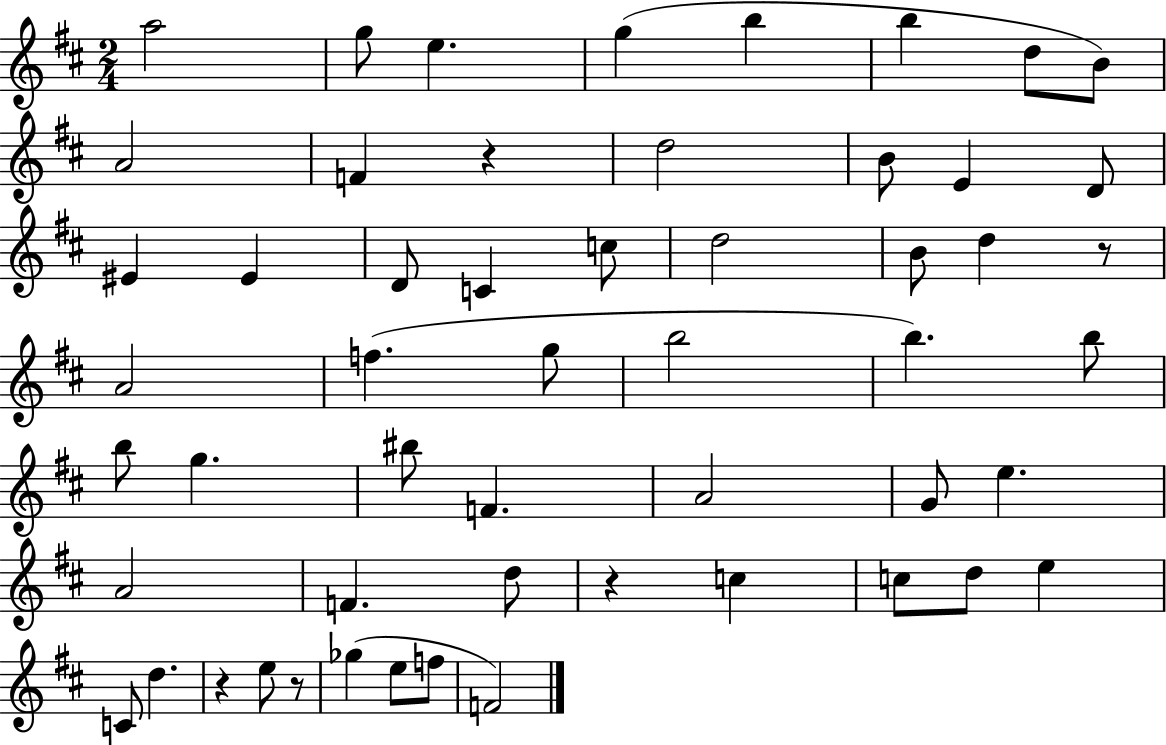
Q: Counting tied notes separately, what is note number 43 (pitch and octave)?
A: C4